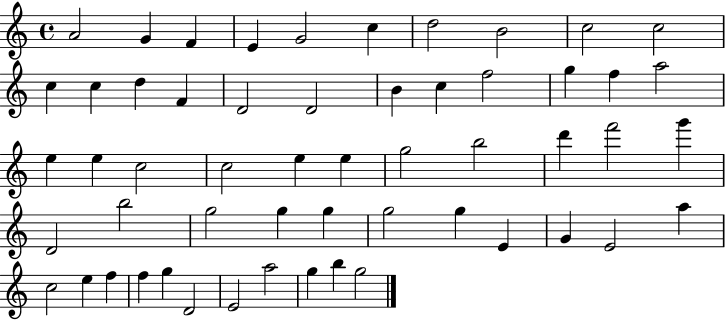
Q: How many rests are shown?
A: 0